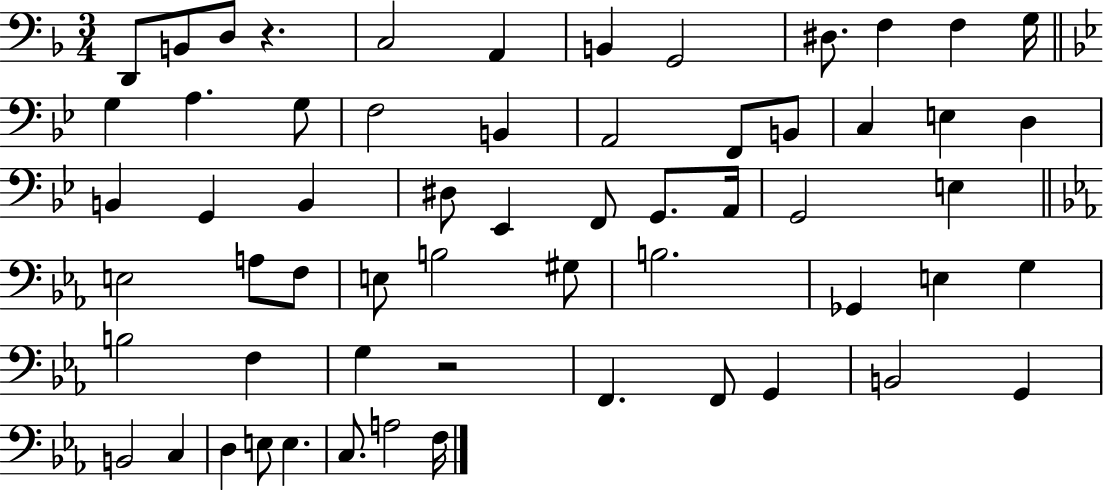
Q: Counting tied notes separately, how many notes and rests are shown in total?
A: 60